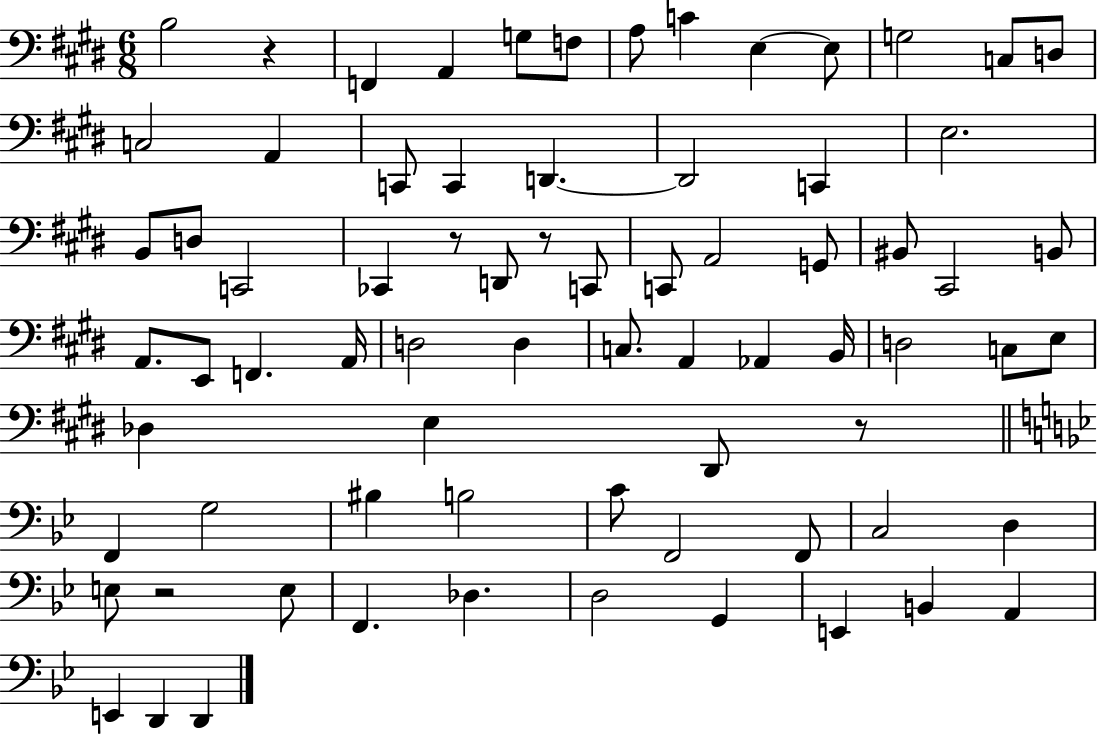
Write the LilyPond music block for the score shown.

{
  \clef bass
  \numericTimeSignature
  \time 6/8
  \key e \major
  b2 r4 | f,4 a,4 g8 f8 | a8 c'4 e4~ e8 | g2 c8 d8 | \break c2 a,4 | c,8 c,4 d,4.~ | d,2 c,4 | e2. | \break b,8 d8 c,2 | ces,4 r8 d,8 r8 c,8 | c,8 a,2 g,8 | bis,8 cis,2 b,8 | \break a,8. e,8 f,4. a,16 | d2 d4 | c8. a,4 aes,4 b,16 | d2 c8 e8 | \break des4 e4 dis,8 r8 | \bar "||" \break \key g \minor f,4 g2 | bis4 b2 | c'8 f,2 f,8 | c2 d4 | \break e8 r2 e8 | f,4. des4. | d2 g,4 | e,4 b,4 a,4 | \break e,4 d,4 d,4 | \bar "|."
}